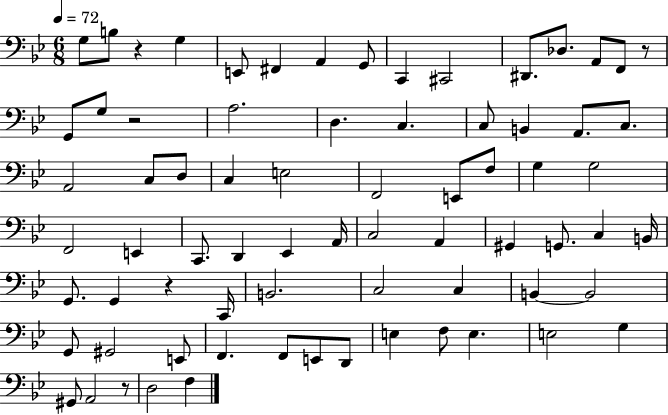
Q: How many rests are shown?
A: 5